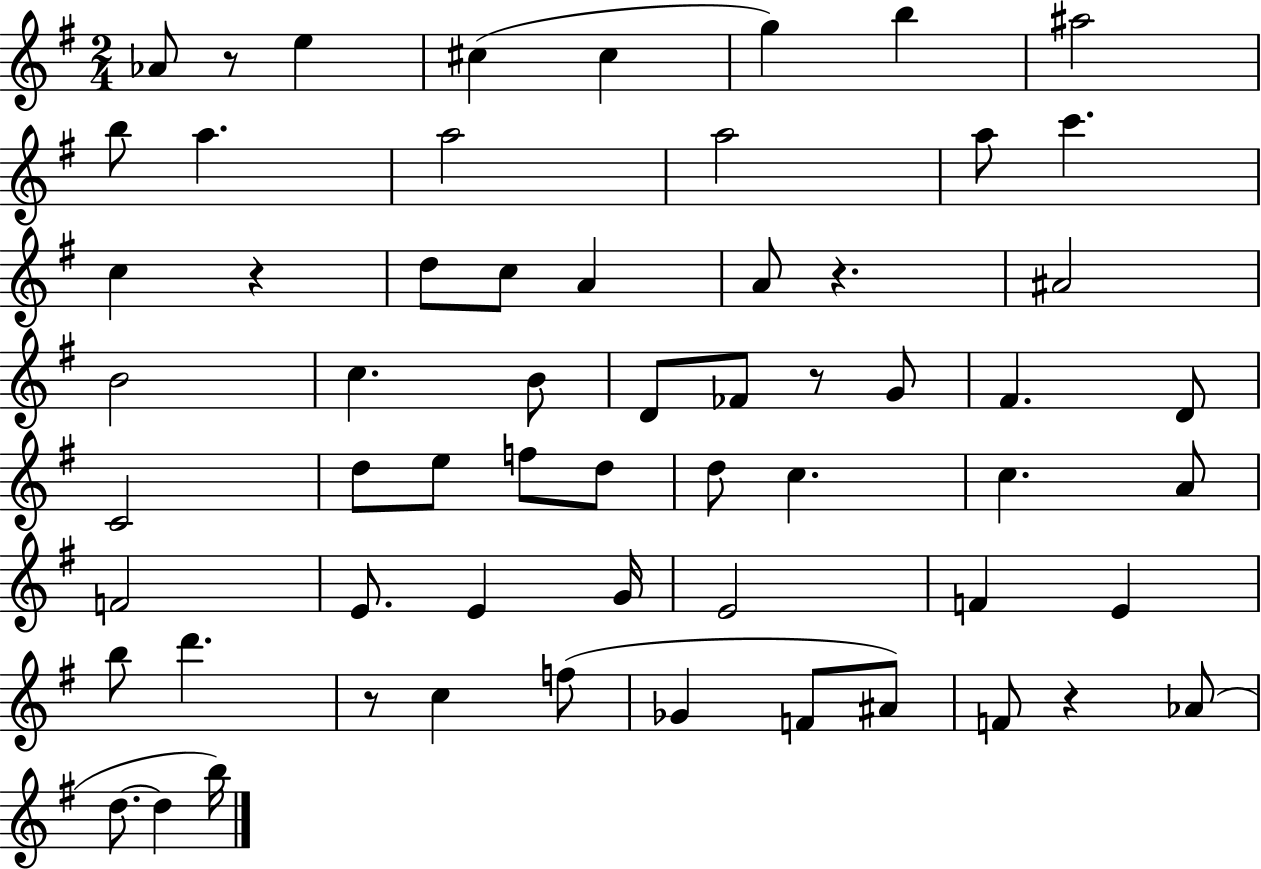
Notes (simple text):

Ab4/e R/e E5/q C#5/q C#5/q G5/q B5/q A#5/h B5/e A5/q. A5/h A5/h A5/e C6/q. C5/q R/q D5/e C5/e A4/q A4/e R/q. A#4/h B4/h C5/q. B4/e D4/e Fb4/e R/e G4/e F#4/q. D4/e C4/h D5/e E5/e F5/e D5/e D5/e C5/q. C5/q. A4/e F4/h E4/e. E4/q G4/s E4/h F4/q E4/q B5/e D6/q. R/e C5/q F5/e Gb4/q F4/e A#4/e F4/e R/q Ab4/e D5/e. D5/q B5/s